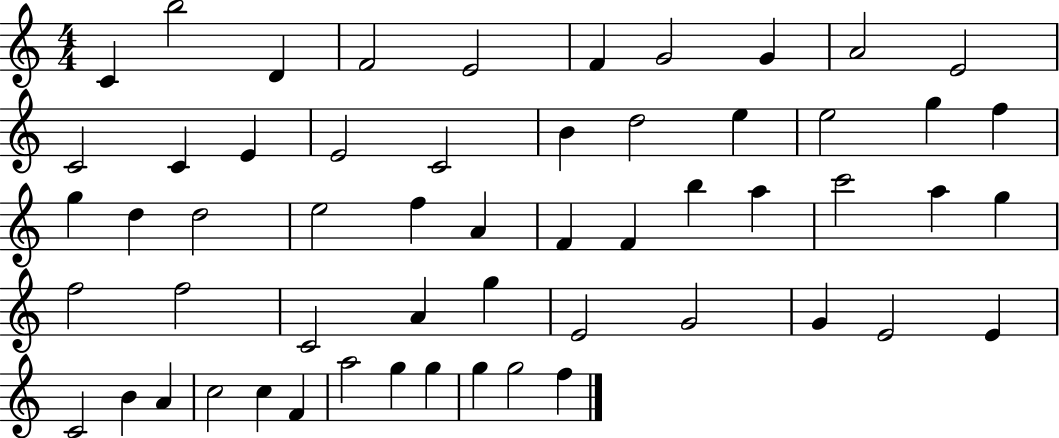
{
  \clef treble
  \numericTimeSignature
  \time 4/4
  \key c \major
  c'4 b''2 d'4 | f'2 e'2 | f'4 g'2 g'4 | a'2 e'2 | \break c'2 c'4 e'4 | e'2 c'2 | b'4 d''2 e''4 | e''2 g''4 f''4 | \break g''4 d''4 d''2 | e''2 f''4 a'4 | f'4 f'4 b''4 a''4 | c'''2 a''4 g''4 | \break f''2 f''2 | c'2 a'4 g''4 | e'2 g'2 | g'4 e'2 e'4 | \break c'2 b'4 a'4 | c''2 c''4 f'4 | a''2 g''4 g''4 | g''4 g''2 f''4 | \break \bar "|."
}